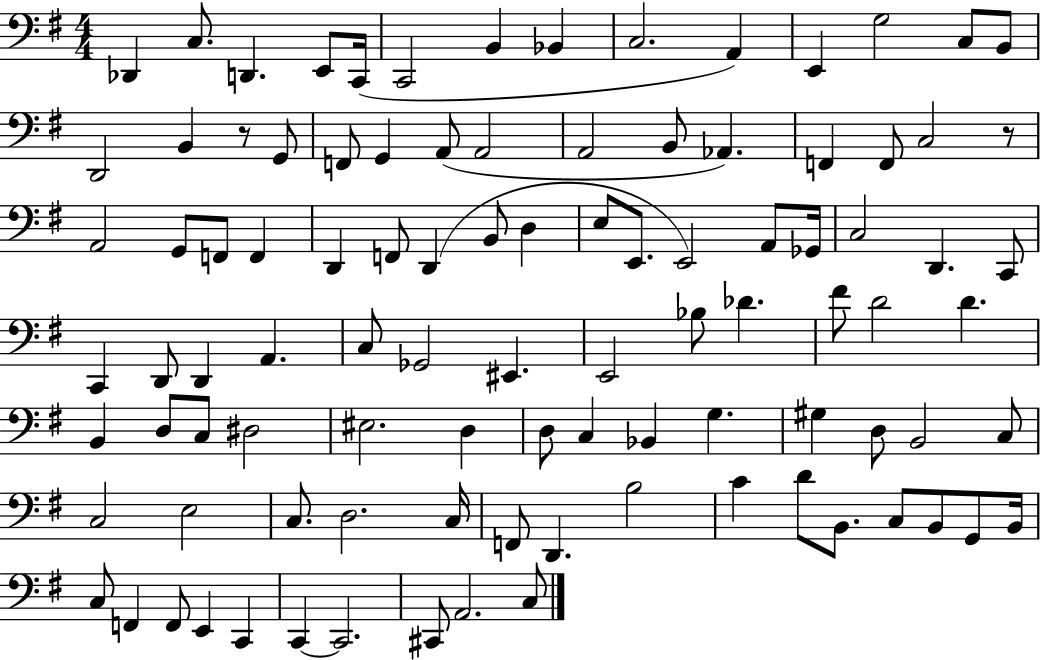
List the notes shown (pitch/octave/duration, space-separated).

Db2/q C3/e. D2/q. E2/e C2/s C2/h B2/q Bb2/q C3/h. A2/q E2/q G3/h C3/e B2/e D2/h B2/q R/e G2/e F2/e G2/q A2/e A2/h A2/h B2/e Ab2/q. F2/q F2/e C3/h R/e A2/h G2/e F2/e F2/q D2/q F2/e D2/q B2/e D3/q E3/e E2/e. E2/h A2/e Gb2/s C3/h D2/q. C2/e C2/q D2/e D2/q A2/q. C3/e Gb2/h E#2/q. E2/h Bb3/e Db4/q. F#4/e D4/h D4/q. B2/q D3/e C3/e D#3/h E#3/h. D3/q D3/e C3/q Bb2/q G3/q. G#3/q D3/e B2/h C3/e C3/h E3/h C3/e. D3/h. C3/s F2/e D2/q. B3/h C4/q D4/e B2/e. C3/e B2/e G2/e B2/s C3/e F2/q F2/e E2/q C2/q C2/q C2/h. C#2/e A2/h. C3/e